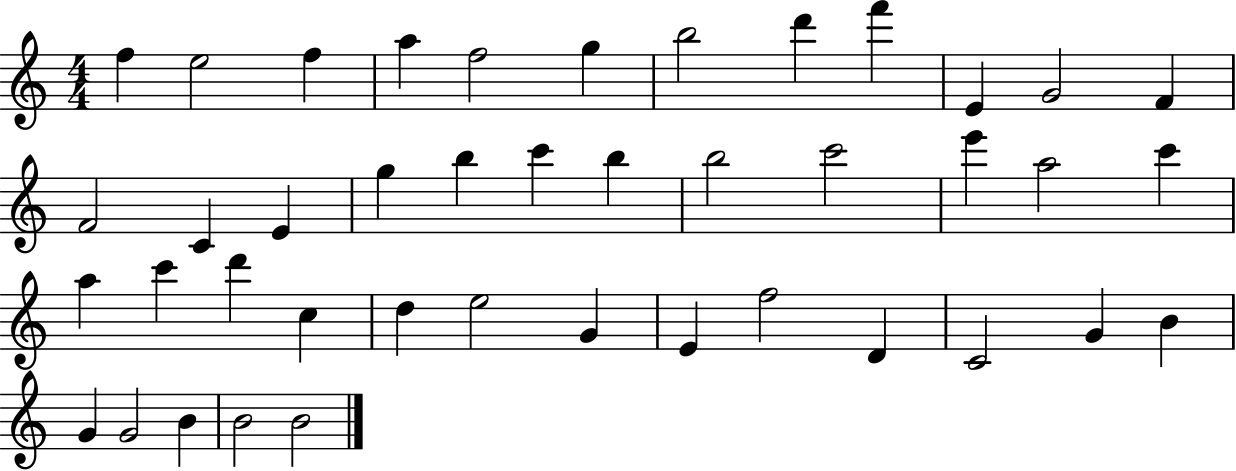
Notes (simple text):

F5/q E5/h F5/q A5/q F5/h G5/q B5/h D6/q F6/q E4/q G4/h F4/q F4/h C4/q E4/q G5/q B5/q C6/q B5/q B5/h C6/h E6/q A5/h C6/q A5/q C6/q D6/q C5/q D5/q E5/h G4/q E4/q F5/h D4/q C4/h G4/q B4/q G4/q G4/h B4/q B4/h B4/h